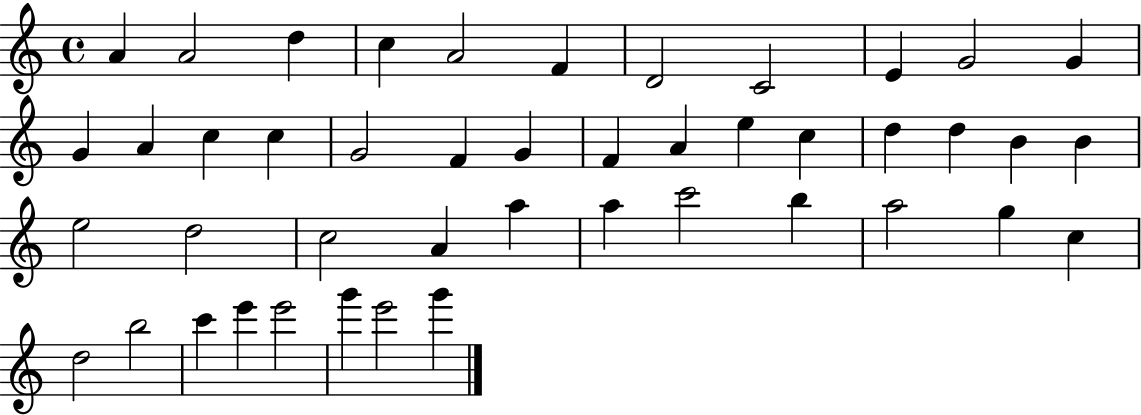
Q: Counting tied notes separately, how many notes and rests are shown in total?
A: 45